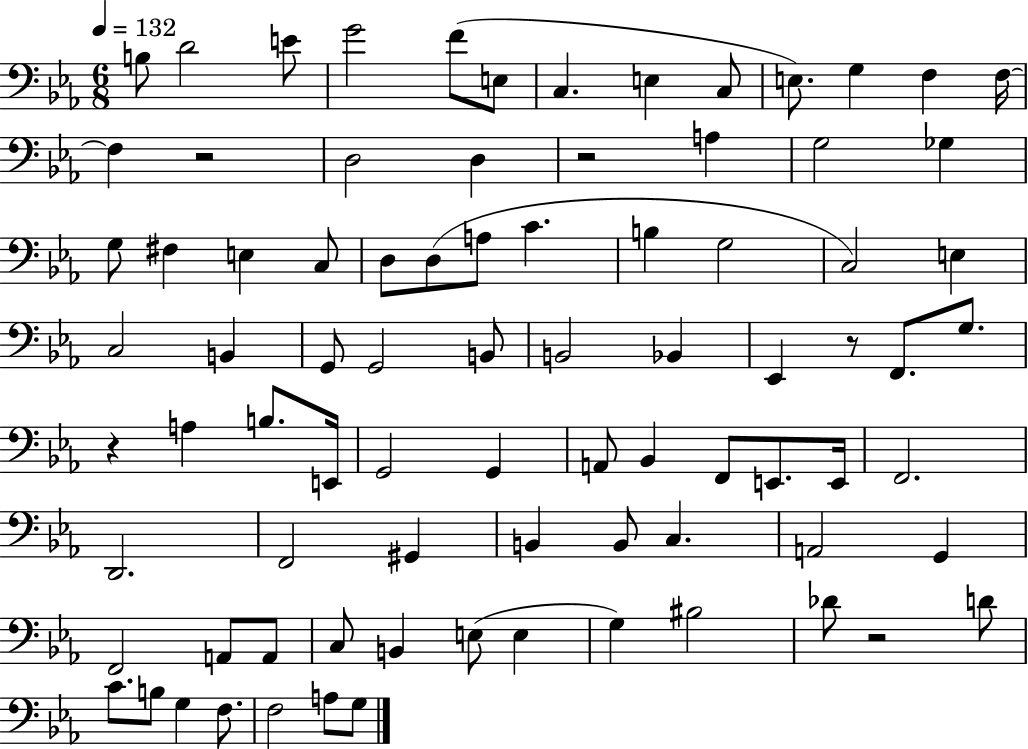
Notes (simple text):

B3/e D4/h E4/e G4/h F4/e E3/e C3/q. E3/q C3/e E3/e. G3/q F3/q F3/s F3/q R/h D3/h D3/q R/h A3/q G3/h Gb3/q G3/e F#3/q E3/q C3/e D3/e D3/e A3/e C4/q. B3/q G3/h C3/h E3/q C3/h B2/q G2/e G2/h B2/e B2/h Bb2/q Eb2/q R/e F2/e. G3/e. R/q A3/q B3/e. E2/s G2/h G2/q A2/e Bb2/q F2/e E2/e. E2/s F2/h. D2/h. F2/h G#2/q B2/q B2/e C3/q. A2/h G2/q F2/h A2/e A2/e C3/e B2/q E3/e E3/q G3/q B#3/h Db4/e R/h D4/e C4/e. B3/e G3/q F3/e. F3/h A3/e G3/e